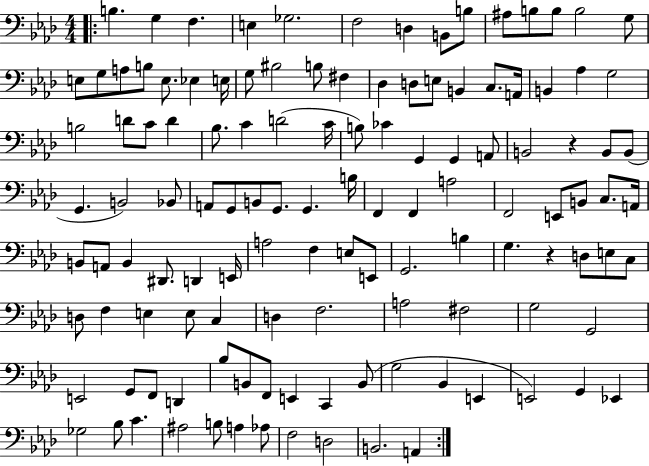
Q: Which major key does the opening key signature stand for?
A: Ab major